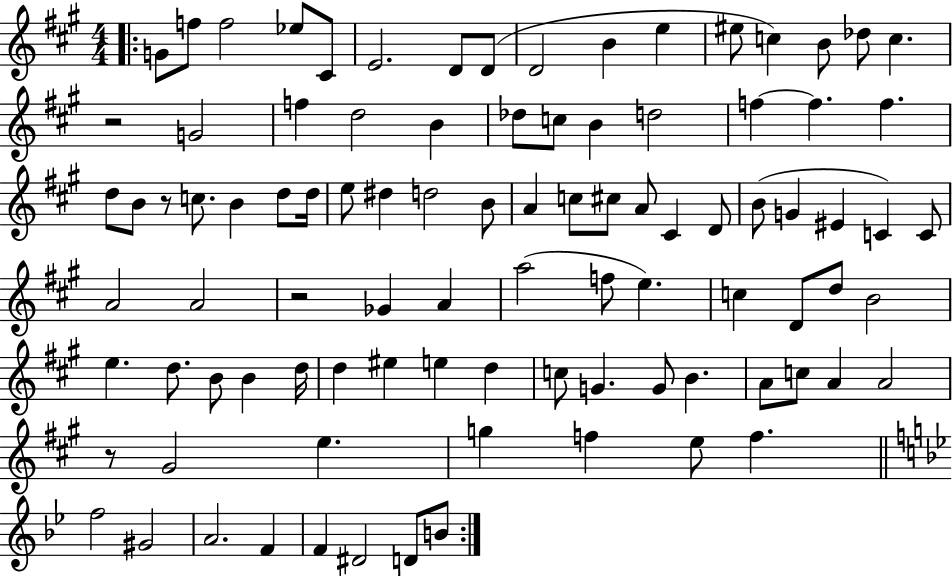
X:1
T:
M:4/4
L:1/8
K:A
|: =G =f =f4 _e C | E6 D (D | D4 B2 e2 | ^e =c2) B _d =c3 |
z4 =G4 | =f2 d4 B2 | _d =c B2 =d4 | =f2- =f3 =f3 |
d B z =c3/2 B2 d d/2 | e ^d2 =d4 B | A2 =c ^c A ^C2 D | (B =G2 ^E2 =C2) =C |
A4 A4 | z4 _G2 A2 | (a4 =f e3) | =c2 D d B4 |
e3 d3/2 B B2 d/2 | d2 ^e2 =e2 d2 | =c =G3 =G B3 | A =c A2 A4 |
z G4 e3 | =g2 =f2 e =f3 ||
K:Bb
f4 ^G4 | A6 F2 | F2 ^D4 =D =B :|